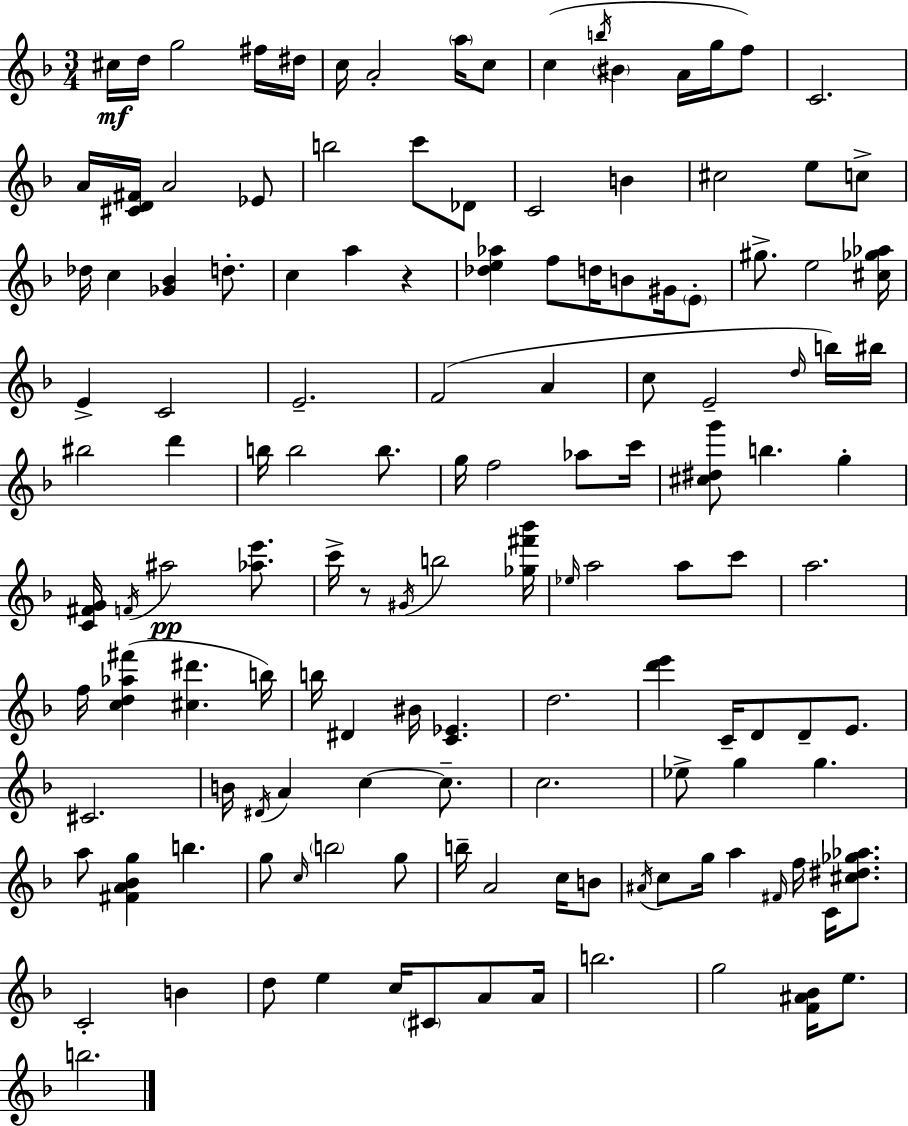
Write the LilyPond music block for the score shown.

{
  \clef treble
  \numericTimeSignature
  \time 3/4
  \key f \major
  cis''16\mf d''16 g''2 fis''16 dis''16 | c''16 a'2-. \parenthesize a''16 c''8 | c''4( \acciaccatura { b''16 } \parenthesize bis'4 a'16 g''16 f''8) | c'2. | \break a'16 <cis' d' fis'>16 a'2 ees'8 | b''2 c'''8 des'8 | c'2 b'4 | cis''2 e''8 c''8-> | \break des''16 c''4 <ges' bes'>4 d''8.-. | c''4 a''4 r4 | <des'' e'' aes''>4 f''8 d''16 b'8 gis'16 \parenthesize e'8-. | gis''8.-> e''2 <cis'' ges'' aes''>16 | \break e'4-> c'2 | e'2.-- | f'2( a'4 | c''8 e'2-- \grace { d''16 }) b''16 bis''16 | \break bis''2 d'''4 | b''16 b''2 b''8. | g''16 f''2 aes''8 c'''16 | <cis'' dis'' g'''>8 b''4. g''4-. | \break <c' fis' g'>16 \acciaccatura { f'16 } ais''2\pp <aes'' e'''>8. | c'''16-> r8 \acciaccatura { gis'16 } b''2 <ges'' fis''' bes'''>16 | \grace { ees''16 } a''2 a''8 c'''8 | a''2. | \break f''16 <c'' d'' aes'' fis'''>4( <cis'' dis'''>4. b''16) | b''16 dis'4 bis'16 <c' ees'>4. | d''2. | <d''' e'''>4 c'16-- d'8 d'8-- e'8. | \break cis'2. | b'16 \acciaccatura { dis'16 } a'4 c''4~ c''8.-- | c''2. | ees''8-> g''4 g''4. | \break a''8 <fis' a' bes' g''>4 b''4. | g''8 \grace { c''16 } \parenthesize b''2 g''8 | b''16-- a'2 c''16 b'8 | \acciaccatura { ais'16 } c''8 g''16 a''4 \grace { fis'16 } f''16 c'16 <cis'' dis'' ges'' aes''>8. | \break c'2-. b'4 | d''8 e''4 c''16 \parenthesize cis'8 a'8 a'16 | b''2. | g''2 <f' ais' bes'>16 e''8. | \break b''2. | \bar "|."
}